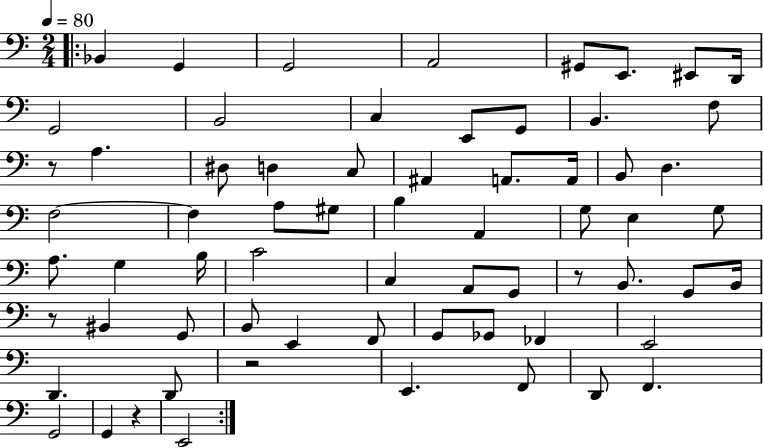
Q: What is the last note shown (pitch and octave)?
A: E2